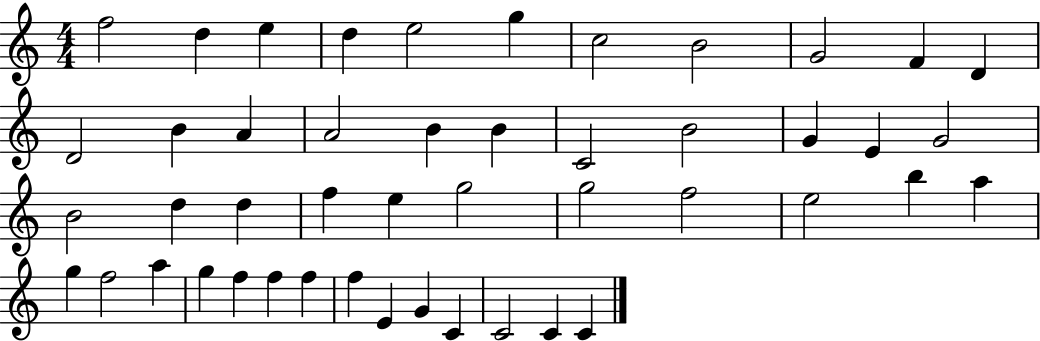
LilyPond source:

{
  \clef treble
  \numericTimeSignature
  \time 4/4
  \key c \major
  f''2 d''4 e''4 | d''4 e''2 g''4 | c''2 b'2 | g'2 f'4 d'4 | \break d'2 b'4 a'4 | a'2 b'4 b'4 | c'2 b'2 | g'4 e'4 g'2 | \break b'2 d''4 d''4 | f''4 e''4 g''2 | g''2 f''2 | e''2 b''4 a''4 | \break g''4 f''2 a''4 | g''4 f''4 f''4 f''4 | f''4 e'4 g'4 c'4 | c'2 c'4 c'4 | \break \bar "|."
}